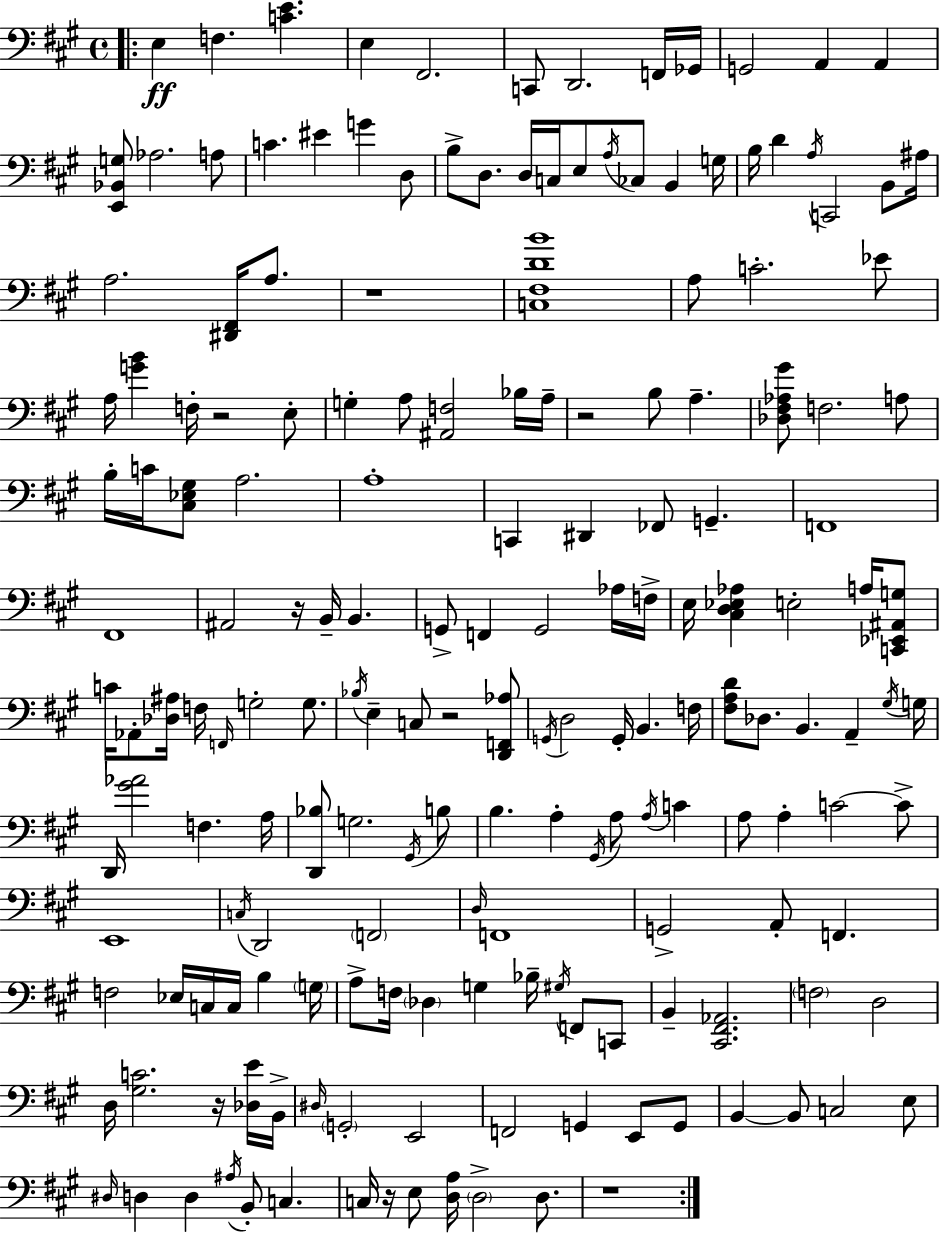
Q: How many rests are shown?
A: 8